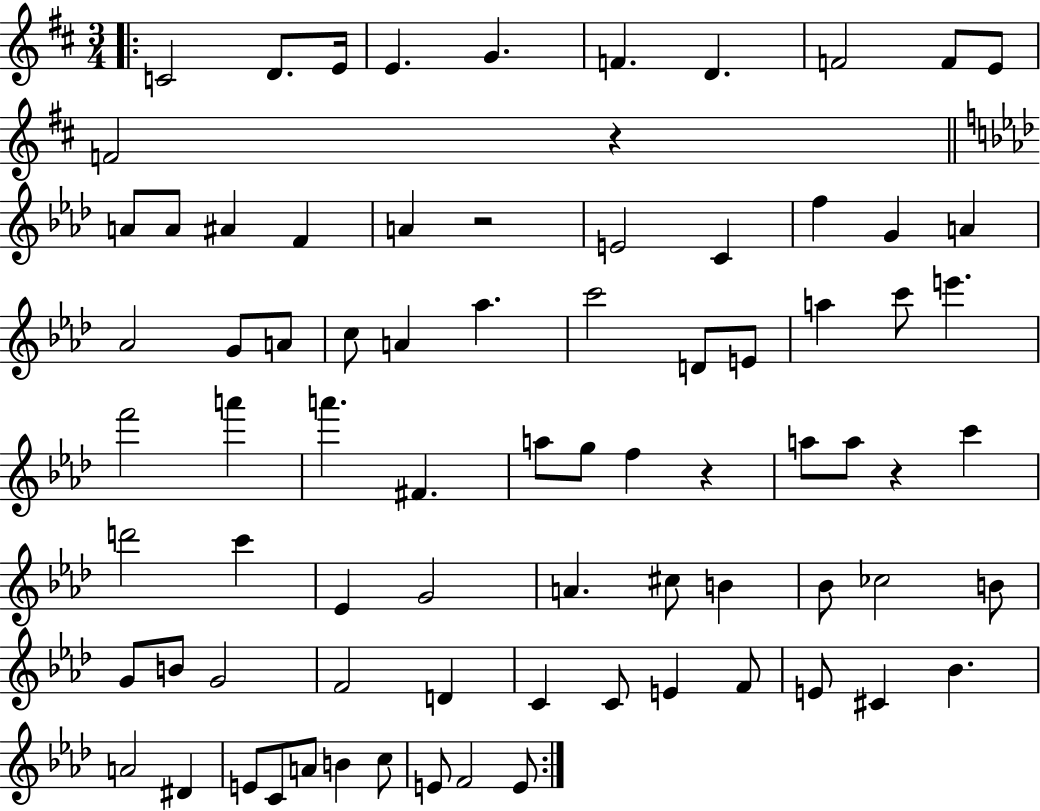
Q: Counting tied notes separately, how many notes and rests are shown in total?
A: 79